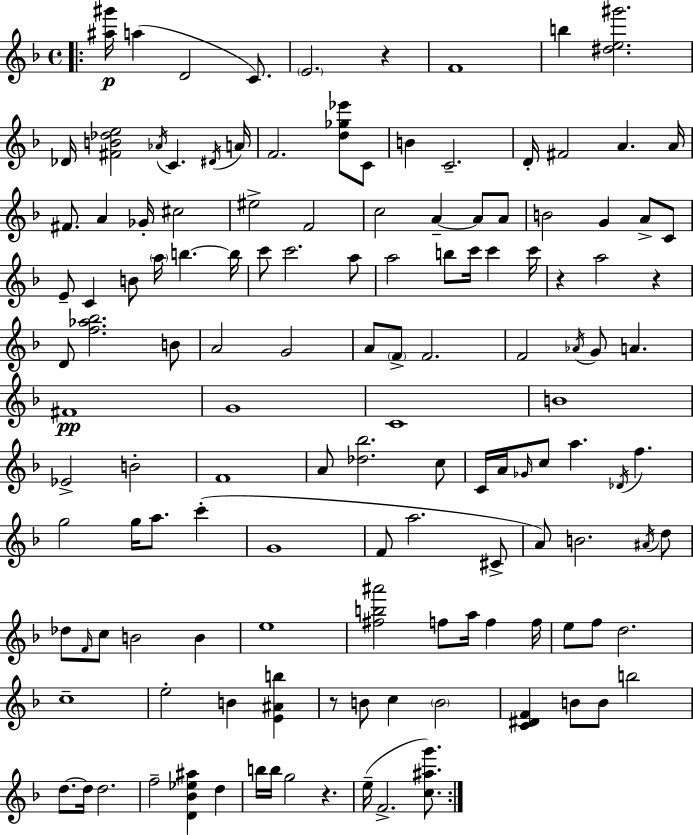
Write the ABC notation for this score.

X:1
T:
M:C
L:1/8
K:Dm
|: !p![^a^g']/2 (=a2 D4 C3/2) | E6 z2 | F8 | =b2 [^de^g']6 |
_D/2 [^F=B_de]4 {/_A/2} C3 {/^D/2} =A/2 | F6 [d_g_e'] C | =B2 !tenuto!C6 | .D/2 ^F4 A3 A/2 |
^F3/2 A2 ._G/2 ^c4 | !accent!^e4 F4 | c4 !tenuto!A2- A A | =B4 G2 !accent!A C |
!tenuto!E C2 =B a/2 =b3- =b/2 | c' c'6 a | a4 =b c'/2 c'2 c'/2 | z2 a4 z2 |
D [f_ab]6 =B | A4 G4 | A !accent!F F6 | F4 {/_A/2} G =A3 |
!pp!^F8 | G8 | C8 | =B8 |
!accent!_E4 .=B4 | F8 | A [_db]6 c | C/2 A/2 {_G/2} c a3 {/_D/2} f3 |
g4 g/2 a3/2 (.c'2 | G8 | F a6 !accent!^C | A) =B6 {/^A/2} d |
_d {F/2} c =B4 =B2 | e8 | [^f=b^a']4 =f =a/2 =f2 =f/2 | e f d6 |
!tenuto!c8 | .e4 =B2 [E^A=b]2 | z =B c2 =B4 | [C^DF]2 =B =B =b4 |
d3/2- d/2 d6 | !tenuto!f4 [DB_e^a]2 d2 | =b/2 =b/2 g4 z3 | (!tenuto!e/2 !accent!F6 [c^ag']3/2) :|